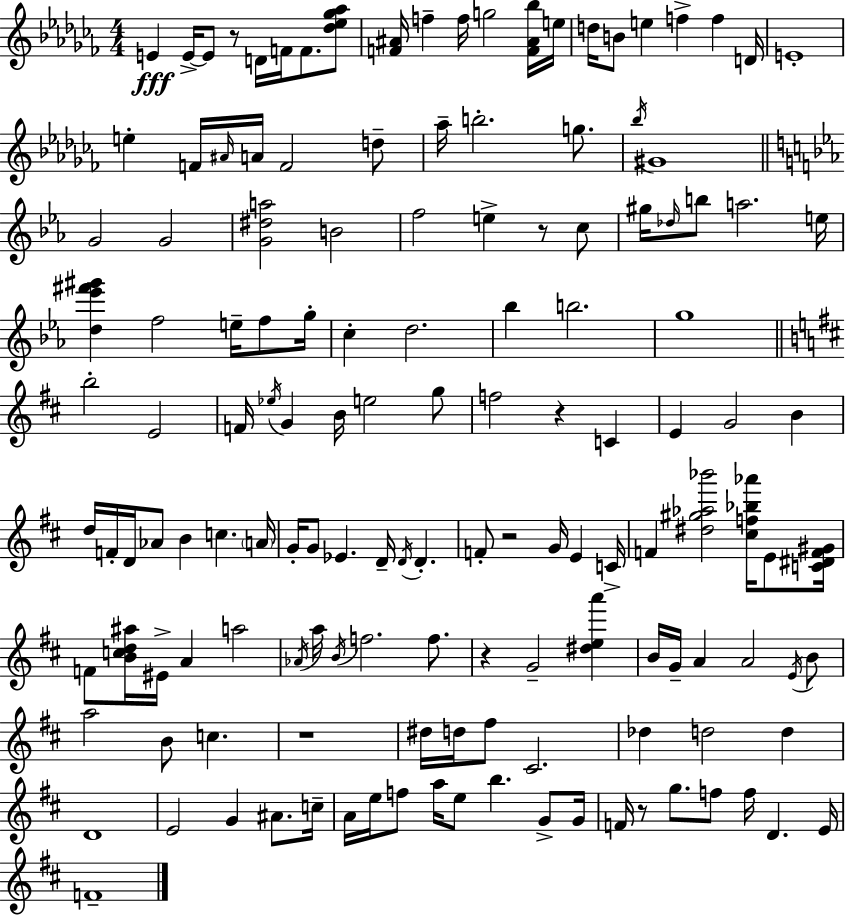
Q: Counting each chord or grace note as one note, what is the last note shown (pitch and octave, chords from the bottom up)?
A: F4